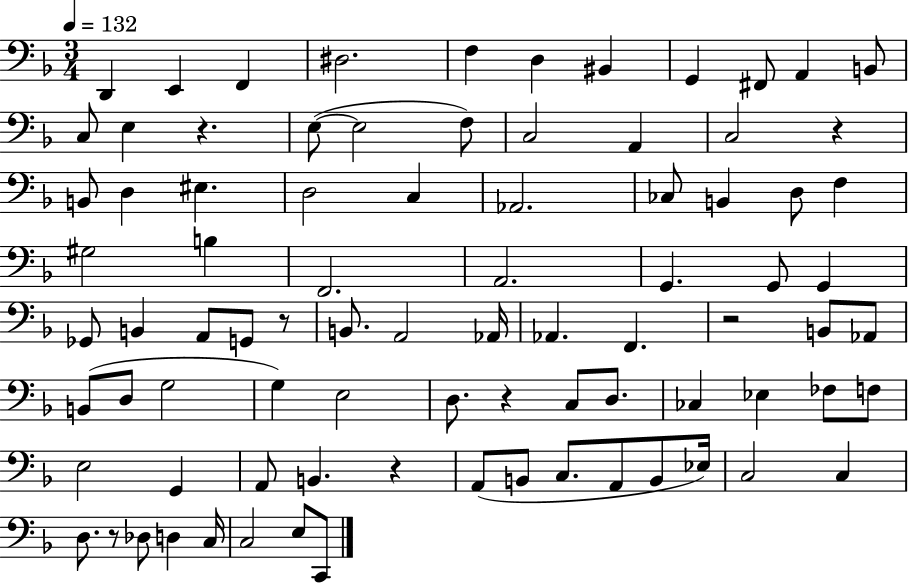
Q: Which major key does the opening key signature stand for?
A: F major